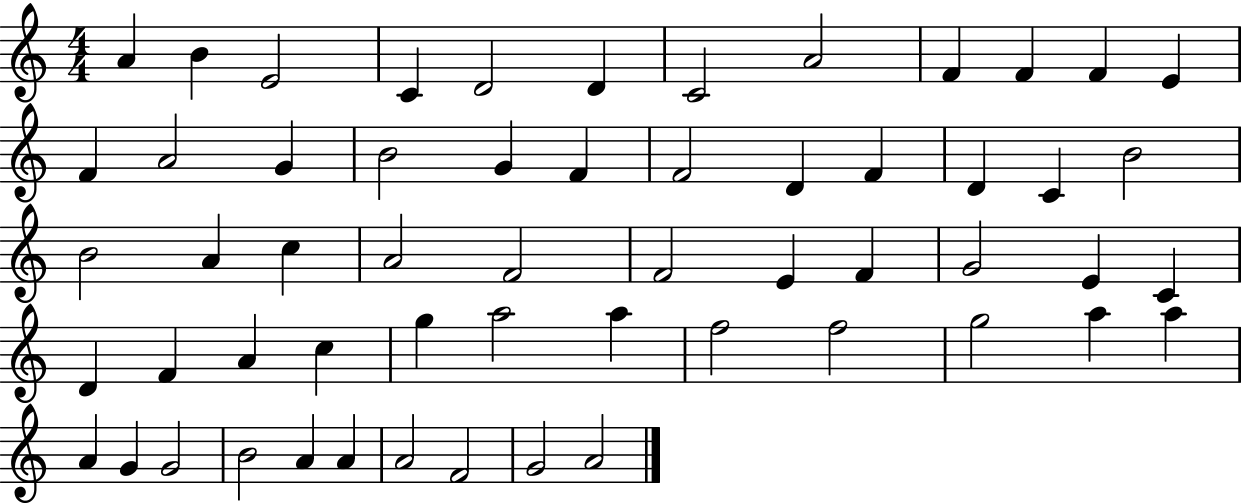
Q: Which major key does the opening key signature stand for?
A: C major